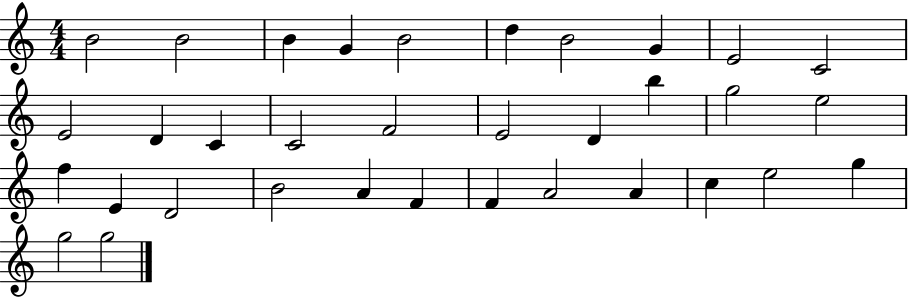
X:1
T:
M:4/4
L:1/8
K:C
B4 B4 | B2 G2 B4 | d2 B4 G2 | E4 C4 |
E4 D2 C2 | C4 F4 | E4 D2 b2 | g4 e4 |
f2 E2 D4 | B4 A2 F2 | F2 A4 A2 | c2 e4 g2 |
g4 g4 |]